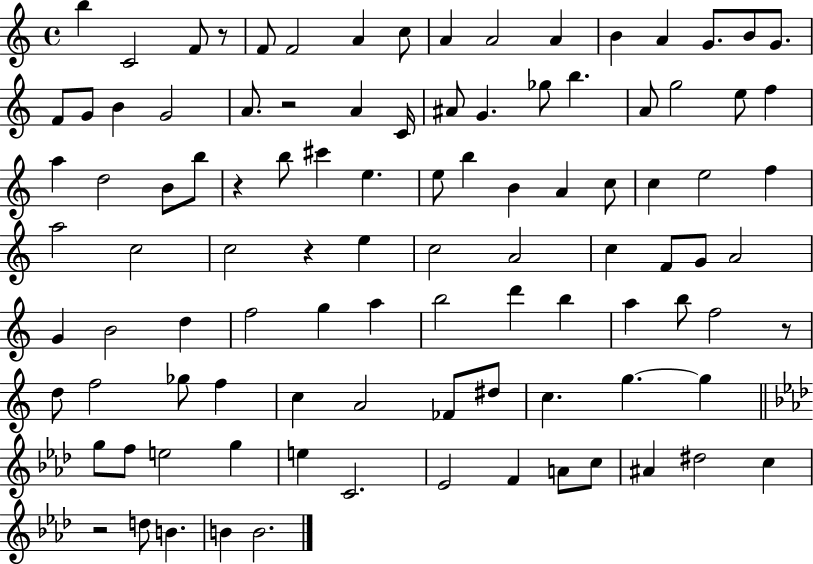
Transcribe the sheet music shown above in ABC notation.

X:1
T:
M:C
L:1/8
K:C
b2 C4 F z | F F4 A2 c | A2 A4 A2 | B2 A2 G3/2 B G3/2 |
F G B2 G4 | A3/2 z4 A2 C/2 | ^A G3 _g b3 | A g4 e f2 |
a2 d4 B b | z2 b ^c'2 e3 | e b2 B2 A2 c | c2 e4 f2 |
a4 c4 | c4 z2 e2 | c4 A4 | c2 F G A4 |
G2 B4 d2 | f4 g2 a2 | b4 d'2 b2 | a2 b f4 z |
d f4 _g f2 | c2 A4 _F ^d | c3 g3- g2 ||
K:Ab
g f =e4 g2 | =e2 C6 | E4 F2 =A c | ^A2 ^d4 c2 |
z4 =d =B3 | =B2 =B6 |]